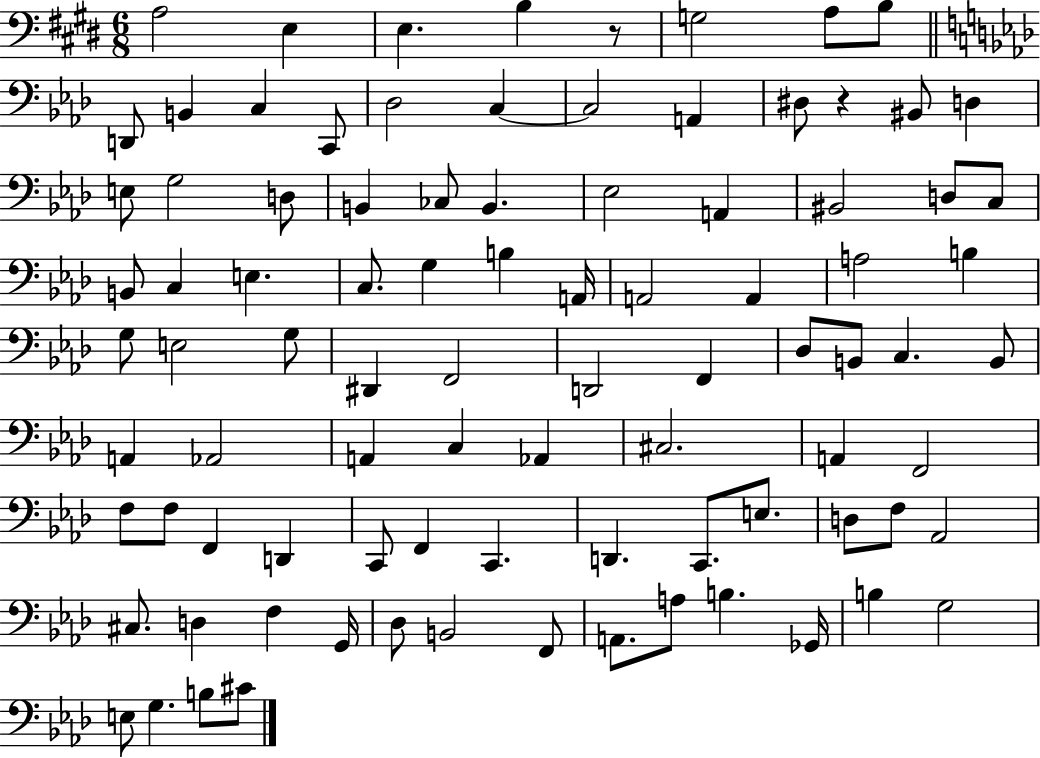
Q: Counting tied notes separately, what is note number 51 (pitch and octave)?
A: B2